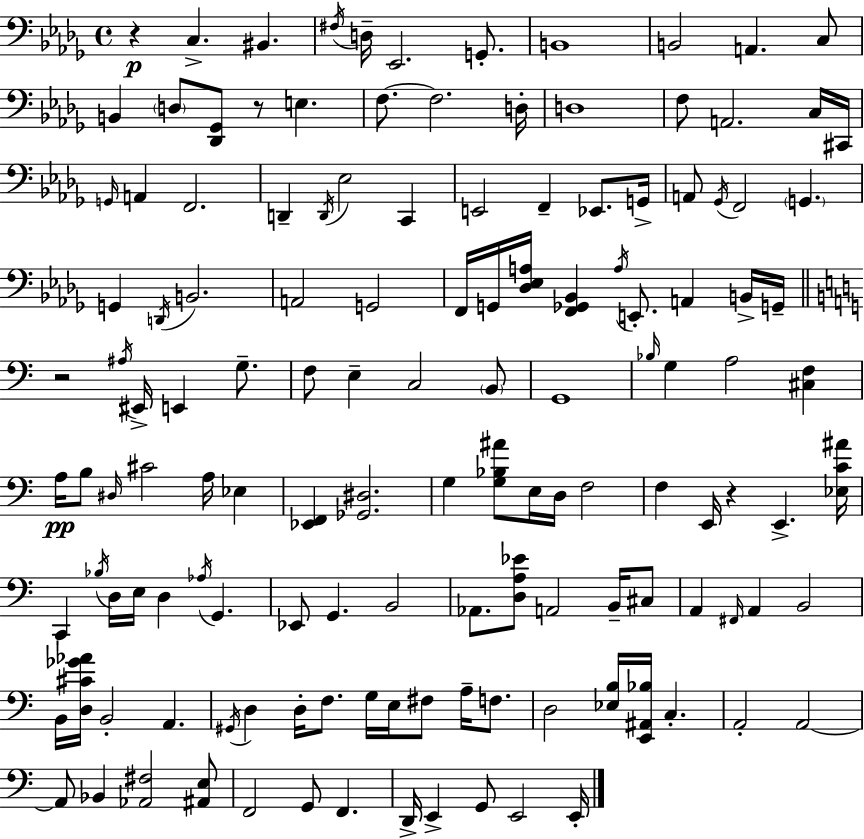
R/q C3/q. B#2/q. {F#3/s} D3/s Eb2/h. G2/e. B2/w B2/h A2/q. C3/e B2/q D3/e [Db2,Gb2]/e R/e E3/q. F3/e. F3/h. D3/s D3/w F3/e A2/h. C3/s C#2/s {G2/s} A2/q F2/h. D2/q {D2/s} Eb3/h C2/q E2/h F2/q Eb2/e. G2/s A2/e {Gb2/s} F2/h G2/q. G2/q {D2/s} B2/h. A2/h G2/h F2/s G2/s [Db3,Eb3,A3]/s [F2,Gb2,Bb2]/q {A3/s} E2/e. A2/q B2/s G2/s R/h {A#3/s} E#2/s E2/q G3/e. F3/e E3/q C3/h B2/e G2/w {Bb3/s} G3/q A3/h [C#3,F3]/q A3/s B3/e {D#3/s} C#4/h A3/s Eb3/q [Eb2,F2]/q [Gb2,D#3]/h. G3/q [G3,Bb3,A#4]/e E3/s D3/s F3/h F3/q E2/s R/q E2/q. [Eb3,C4,A#4]/s C2/q {Bb3/s} D3/s E3/s D3/q {Ab3/s} G2/q. Eb2/e G2/q. B2/h Ab2/e. [D3,A3,Eb4]/e A2/h B2/s C#3/e A2/q {F#2/s} A2/q B2/h B2/s [D3,C#4,Gb4,Ab4]/s B2/h A2/q. {G#2/s} D3/q D3/s F3/e. G3/s E3/s F#3/e A3/s F3/e. D3/h [Eb3,B3]/s [E2,A#2,Bb3]/s C3/q. A2/h A2/h A2/e Bb2/q [Ab2,F#3]/h [A#2,E3]/e F2/h G2/e F2/q. D2/s E2/q G2/e E2/h E2/s